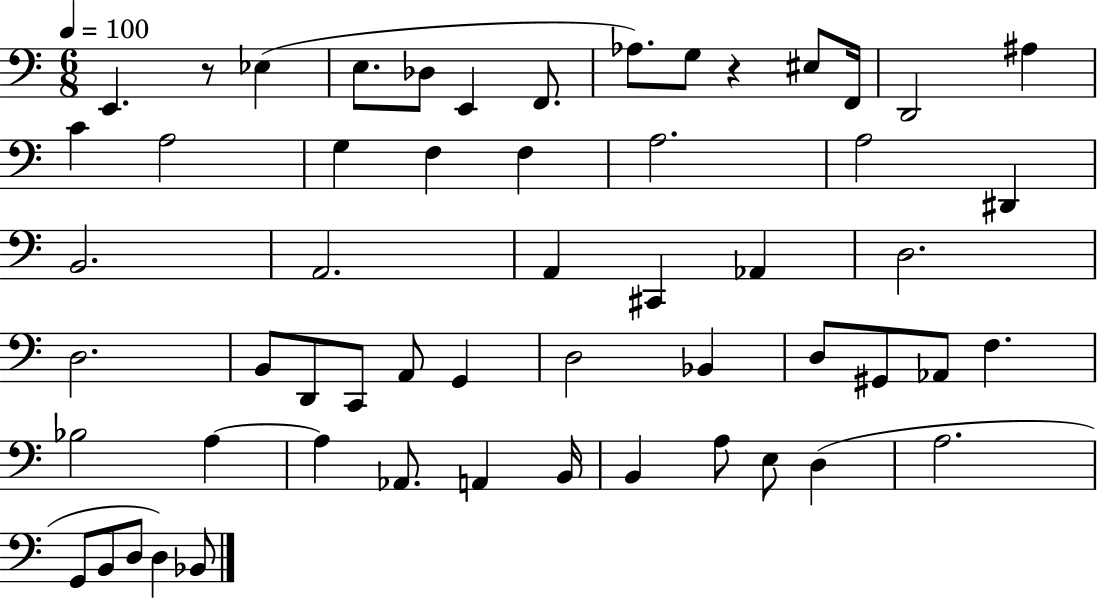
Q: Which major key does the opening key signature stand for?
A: C major